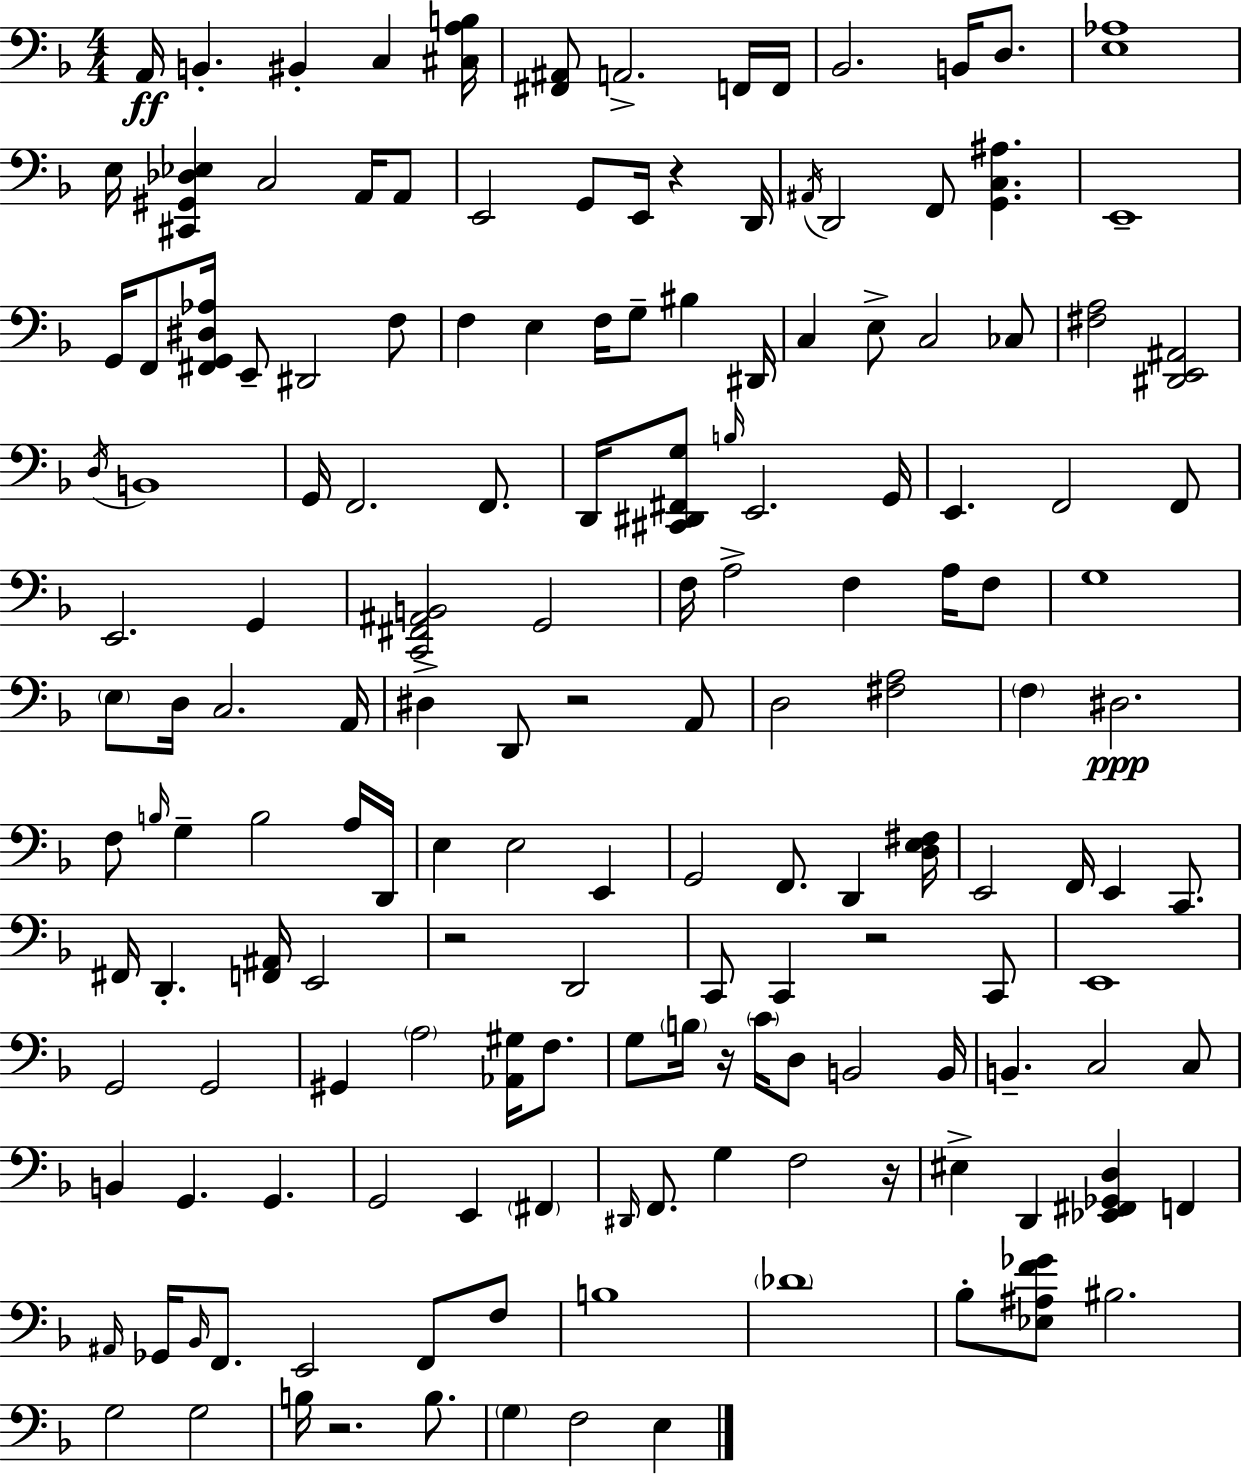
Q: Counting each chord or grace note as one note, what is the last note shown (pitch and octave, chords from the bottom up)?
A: E3